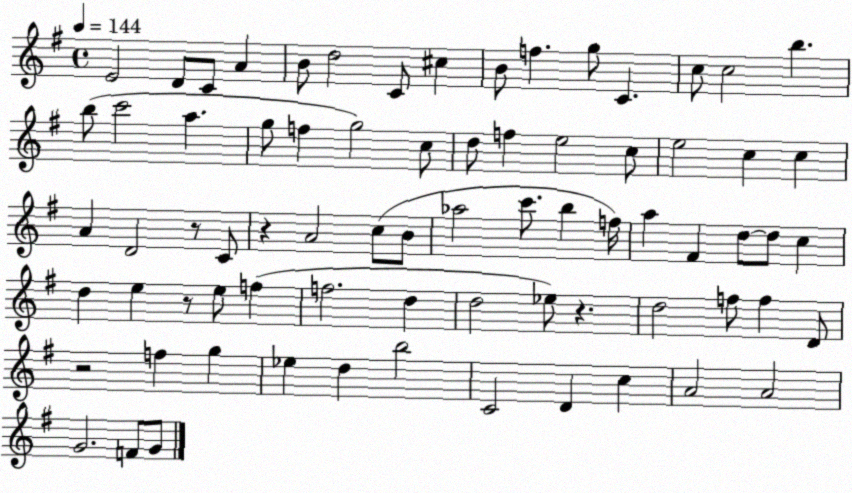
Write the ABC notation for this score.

X:1
T:
M:C
L:1/8
Q:1/4=144
K:G
E4 D C A2 | B d4 C ^c2 | B =f3 g C3 | c c4 b3 |
(b c'4 a3 | g =f2 g4) c | d =f2 e4 c | e4 c2 c2 |
A2 D4 z C | z2 A4 (c B | _a4 c'3/2 b2 =f/2) | a2 F2 d- d c2 |
d2 e2 z e (=f2 | =f6 d2 | d4 _e) z3 | d4 =f =f2 D |
z4 =f2 g2 | _e2 d2 b4 | C4 D2 c2 | A4 A4 |
G6 =F G |]